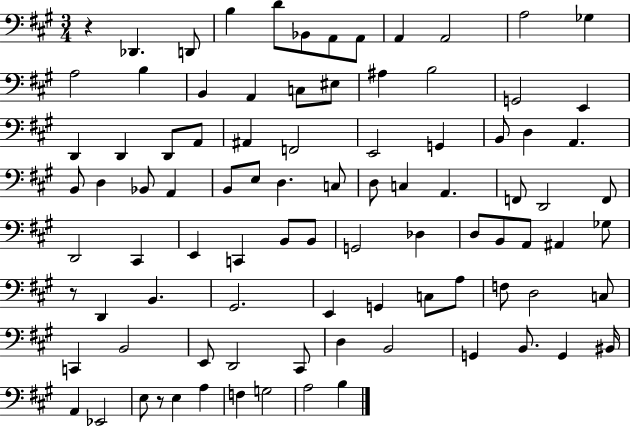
{
  \clef bass
  \numericTimeSignature
  \time 3/4
  \key a \major
  r4 des,4. d,8 | b4 d'8 bes,8 a,8 a,8 | a,4 a,2 | a2 ges4 | \break a2 b4 | b,4 a,4 c8 eis8 | ais4 b2 | g,2 e,4 | \break d,4 d,4 d,8 a,8 | ais,4 f,2 | e,2 g,4 | b,8 d4 a,4. | \break b,8 d4 bes,8 a,4 | b,8 e8 d4. c8 | d8 c4 a,4. | f,8 d,2 f,8 | \break d,2 cis,4 | e,4 c,4 b,8 b,8 | g,2 des4 | d8 b,8 a,8 ais,4 ges8 | \break r8 d,4 b,4. | gis,2. | e,4 g,4 c8 a8 | f8 d2 c8 | \break c,4 b,2 | e,8 d,2 cis,8 | d4 b,2 | g,4 b,8. g,4 bis,16 | \break a,4 ees,2 | e8 r8 e4 a4 | f4 g2 | a2 b4 | \break \bar "|."
}